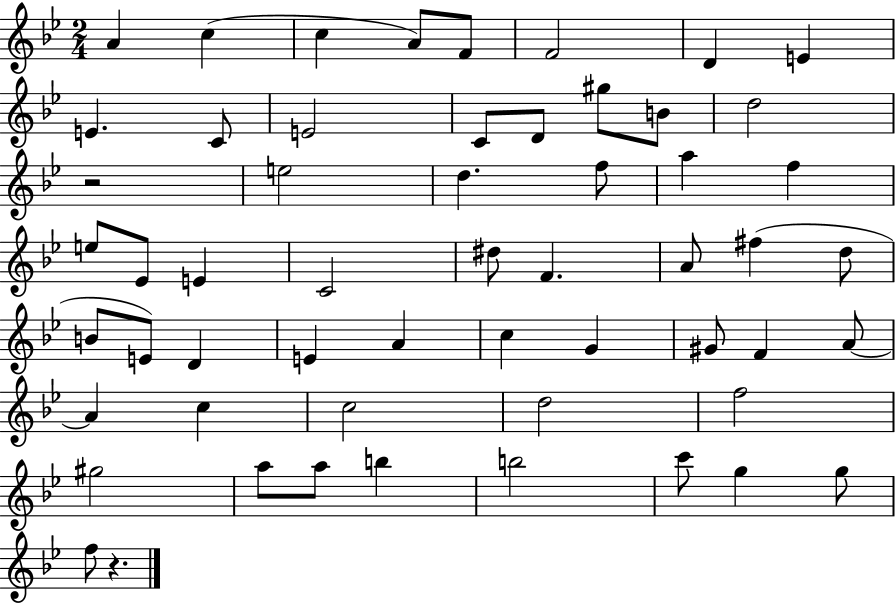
{
  \clef treble
  \numericTimeSignature
  \time 2/4
  \key bes \major
  a'4 c''4( | c''4 a'8) f'8 | f'2 | d'4 e'4 | \break e'4. c'8 | e'2 | c'8 d'8 gis''8 b'8 | d''2 | \break r2 | e''2 | d''4. f''8 | a''4 f''4 | \break e''8 ees'8 e'4 | c'2 | dis''8 f'4. | a'8 fis''4( d''8 | \break b'8 e'8) d'4 | e'4 a'4 | c''4 g'4 | gis'8 f'4 a'8~ | \break a'4 c''4 | c''2 | d''2 | f''2 | \break gis''2 | a''8 a''8 b''4 | b''2 | c'''8 g''4 g''8 | \break f''8 r4. | \bar "|."
}